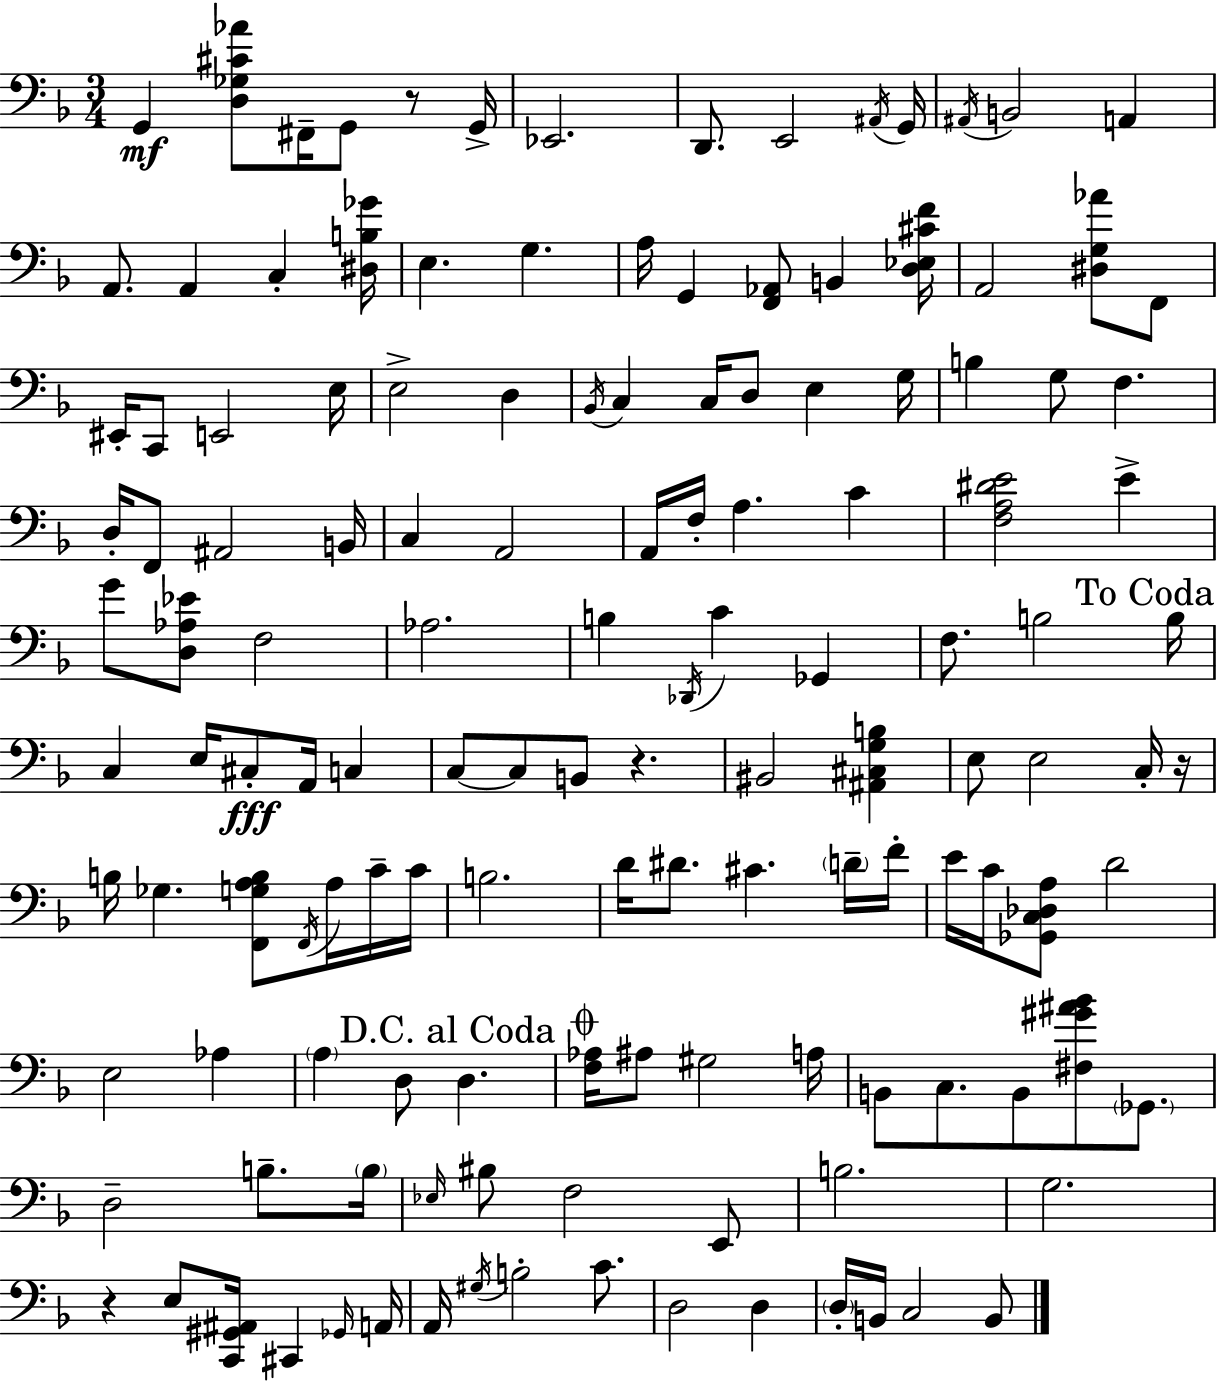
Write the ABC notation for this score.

X:1
T:
M:3/4
L:1/8
K:F clef=bass
!mf!G,,2 [D,_G,^C_A] !tenuto!^F,,/2 =G,, z !accent!=G,,/2 | _E,,6 | D,,3/2 E,,4 {/^A,,/2} G,,/2 | {/^A,,/2} =B,,4 =A,,2 |
A,,3/2 A,,2 .C,2 [^D,=B,_G]/2 | E,3 G,3 | A,/2 G,,2 [F,,_A,,] =B,,2 [D,_E,^CF]/2 | A,,4 [^D,G,_A] F,, |
.^E,,/2 C,, =E,,4 =E,/2 | !accent!E,4 D,2 | {/B,,/2} C,2 C,/2 D, E,2 G,/2 | =B,2 G, F,3 |
.D,/2 F,, ^A,,4 =B,,/2 | C,2 A,,4 | A,,/2 .F,/2 A,3 C2 | [F,A,^DE]4 !accent!E2 |
G [D,_A,_E] F,4 | _A,6 | =B,2 {/_D,,/2} C2 _G,,2 | F,3/2 =B,4 =B,/2 "^To Coda"|
C,2 E,/2 !fff!.^C, A,,/2 =C,2 | C,- C, =B,, z3 | ^B,,4 [^A,,^C,G,=B,]2 | E, E,4 .C,/2 z/2 |
=B,/2 _G,3 [F,,=G,A,=B,] {/F,,/2} A,/2 !tenuto!C/2 C/2 | =B,6 | D/2 ^D3/2 ^C3 !tenuto!=D/2 .F/2 | E/2 C/2 [_G,,C,_D,A,] =D4 |
E,4 _A,2 | A,2 D, D,3 "^D.C. al Coda"| !coda![F,_A,]/2 ^A, ^G,4 =A,/2 | =B,, C,3/2 =B,, [^F,^G^A_B] _G,,3/2 |
!tenuto!D,4 !tenuto!=B,3/2 =B,/2 | {_E,/2} ^B, F,4 =E,, | =B,6 | G,6 |
z2 E, [C,,^G,,^A,,]/2 ^C,,2 {_G,,/2} =A,,/2 | A,,/2 {/^G,/2} .=B,4 C3/2 | D,4 D,2 | .D,/2 =B,,/2 C,4 =B,, |]